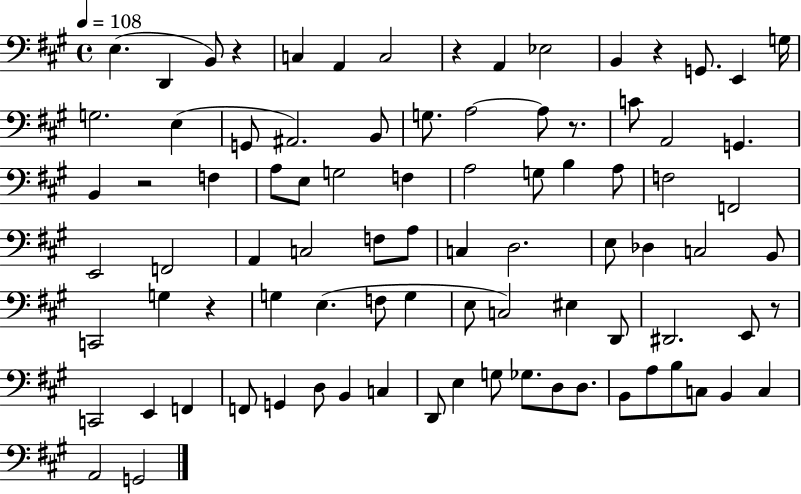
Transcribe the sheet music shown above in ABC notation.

X:1
T:
M:C
L:1/8
Q:1/4=108
K:A clef=bass
(E,3 D,,2 B,,) z2 | =C,2 A,,2 =C,4 | z2 A,,2 _E,4 | B,,2 z2 =G,,3/2 E,,2 =G,/2 |
=G,6 (E,2 | =G,, ^A,,6) B,, | =G,3/2 A,4- A, z3/2 | =C A,,4 =G,,3 |
B,,2 z4 =F,2 | A, E, =G,4 =F,2 | A,4 =G, B,2 A, | =F,4 =F,,4 |
E,,4 =F,,4 | A,,2 =C,4 =F, A, | =C,2 D,6 | E, _D,2 =C,4 B,, |
=C,,4 =G,2 z2 | =G,2 (E,3 =F, =G,2 | E, =C,4) ^E,2 D,, | ^D,,6 E,, z |
=C,,4 E,,2 =F,,2 | =F,, =G,,2 D, B,,2 =C,2 | D,, E,2 =G, _G,3/2 D, D,3/2 | B,, A, B, =C, B,,2 =C,2 |
A,,4 =G,,4 |]